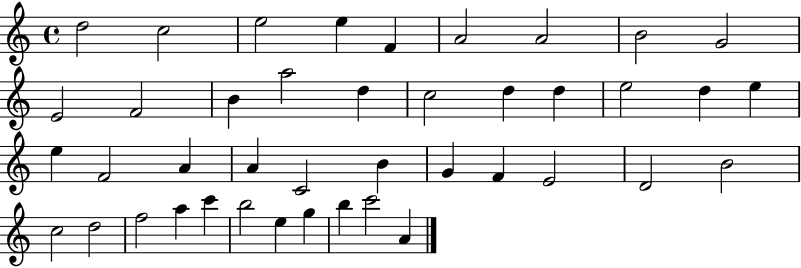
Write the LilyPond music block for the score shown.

{
  \clef treble
  \time 4/4
  \defaultTimeSignature
  \key c \major
  d''2 c''2 | e''2 e''4 f'4 | a'2 a'2 | b'2 g'2 | \break e'2 f'2 | b'4 a''2 d''4 | c''2 d''4 d''4 | e''2 d''4 e''4 | \break e''4 f'2 a'4 | a'4 c'2 b'4 | g'4 f'4 e'2 | d'2 b'2 | \break c''2 d''2 | f''2 a''4 c'''4 | b''2 e''4 g''4 | b''4 c'''2 a'4 | \break \bar "|."
}